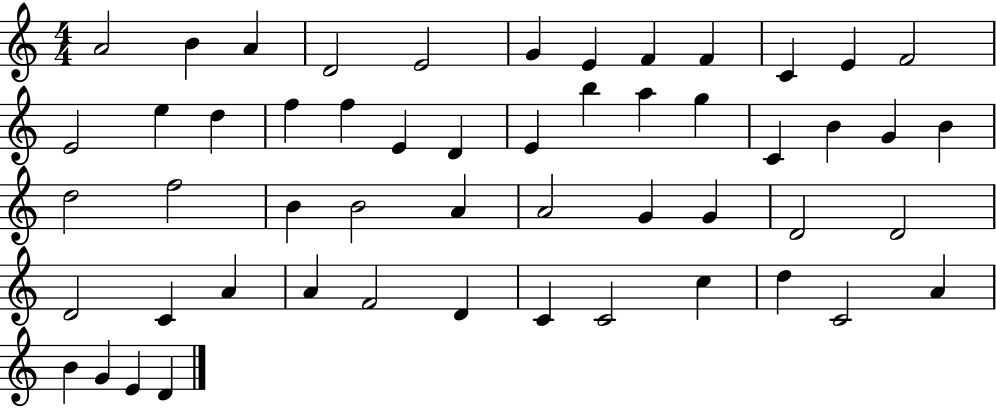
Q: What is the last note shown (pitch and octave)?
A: D4